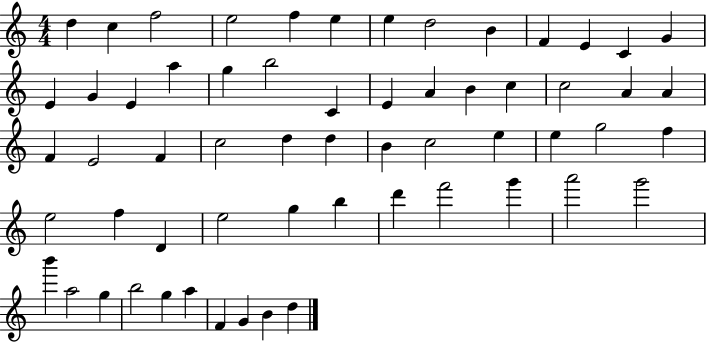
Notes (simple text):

D5/q C5/q F5/h E5/h F5/q E5/q E5/q D5/h B4/q F4/q E4/q C4/q G4/q E4/q G4/q E4/q A5/q G5/q B5/h C4/q E4/q A4/q B4/q C5/q C5/h A4/q A4/q F4/q E4/h F4/q C5/h D5/q D5/q B4/q C5/h E5/q E5/q G5/h F5/q E5/h F5/q D4/q E5/h G5/q B5/q D6/q F6/h G6/q A6/h G6/h B6/q A5/h G5/q B5/h G5/q A5/q F4/q G4/q B4/q D5/q